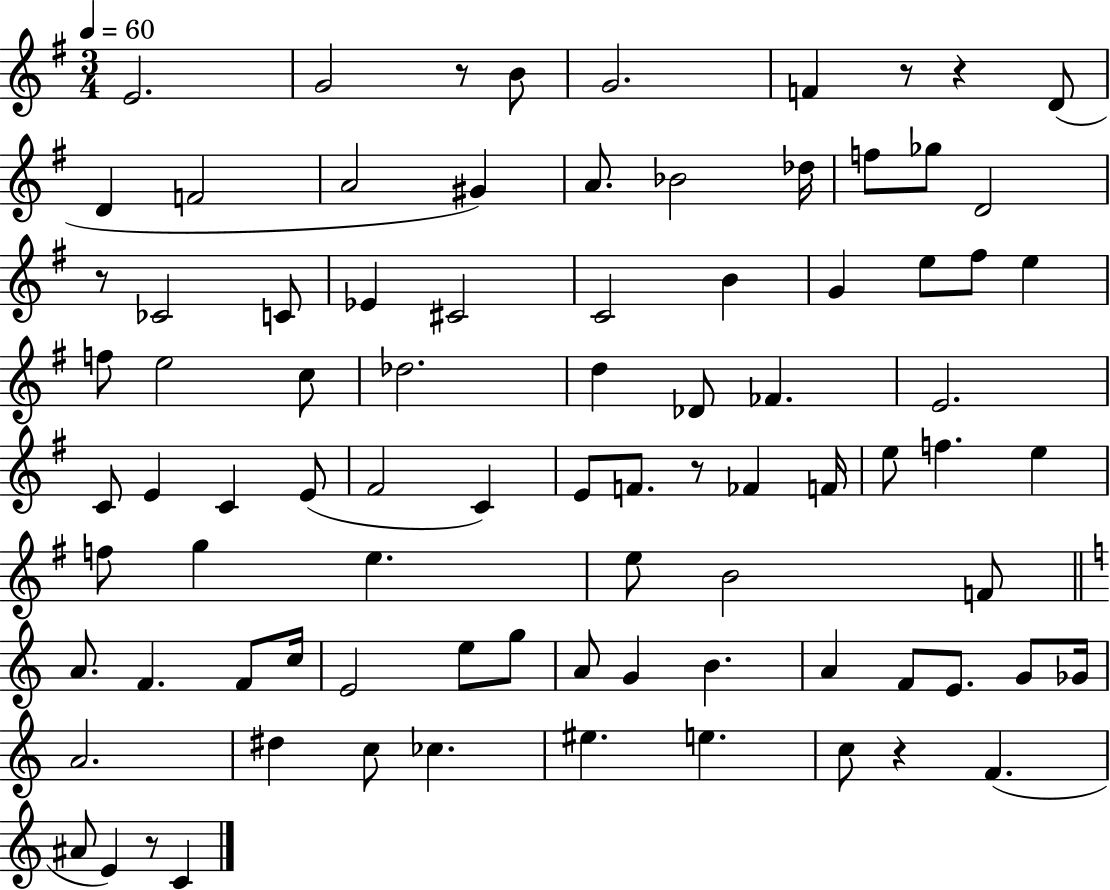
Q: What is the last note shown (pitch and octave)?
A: C4